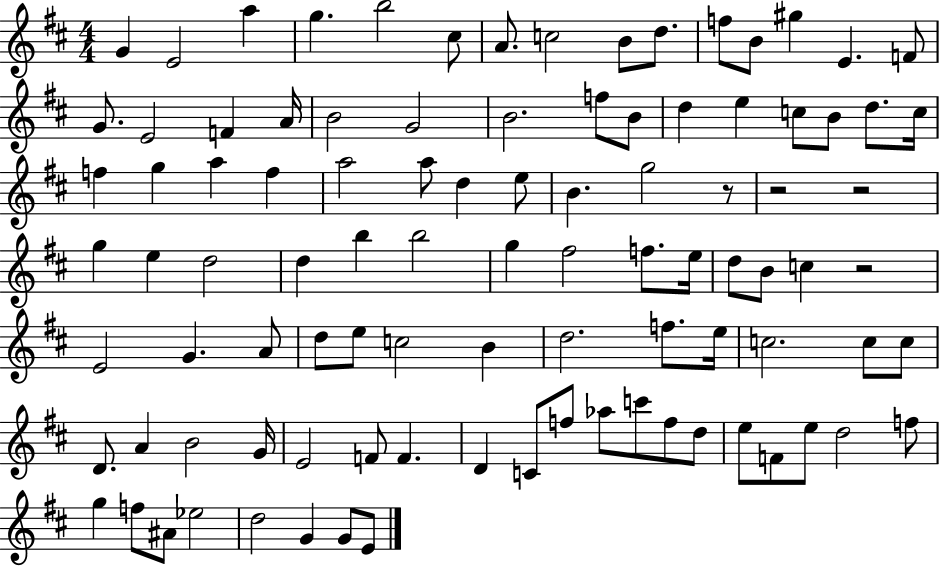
X:1
T:
M:4/4
L:1/8
K:D
G2 E4 a2 | g3 b4 c | A3/2 =c4 B d3/2 | =f B ^g2 E3 =F |
G3/2 E4 =F2 A/2 | B4 G4 | B6 =f B | d2 e2 =c B d3/2 =c/2 |
=f2 g2 a2 =f2 | a4 a d2 e | B3 g4 z | z4 z4 |
g2 e2 d4 | d2 b2 b4 | g2 f4 =f3/2 e/2 | d B =c2 z4 |
E4 G3 A | d e =c4 B2 | d6 =f3/2 e/2 | =c6 =c =c |
D3/2 A2 B4 G/2 | E4 =F =F3 | D2 =C =f _a =c' =f d | e =F e d4 =f |
g2 =f ^A _e4 | d4 G2 G E |]